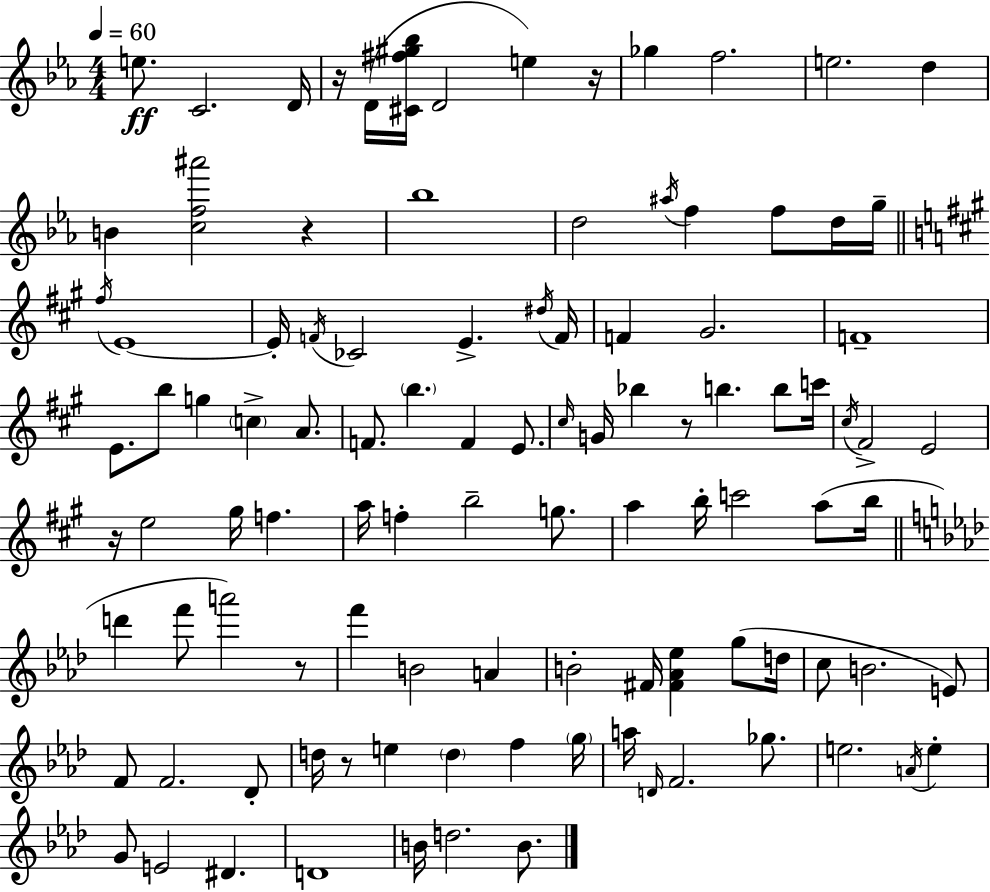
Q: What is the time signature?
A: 4/4